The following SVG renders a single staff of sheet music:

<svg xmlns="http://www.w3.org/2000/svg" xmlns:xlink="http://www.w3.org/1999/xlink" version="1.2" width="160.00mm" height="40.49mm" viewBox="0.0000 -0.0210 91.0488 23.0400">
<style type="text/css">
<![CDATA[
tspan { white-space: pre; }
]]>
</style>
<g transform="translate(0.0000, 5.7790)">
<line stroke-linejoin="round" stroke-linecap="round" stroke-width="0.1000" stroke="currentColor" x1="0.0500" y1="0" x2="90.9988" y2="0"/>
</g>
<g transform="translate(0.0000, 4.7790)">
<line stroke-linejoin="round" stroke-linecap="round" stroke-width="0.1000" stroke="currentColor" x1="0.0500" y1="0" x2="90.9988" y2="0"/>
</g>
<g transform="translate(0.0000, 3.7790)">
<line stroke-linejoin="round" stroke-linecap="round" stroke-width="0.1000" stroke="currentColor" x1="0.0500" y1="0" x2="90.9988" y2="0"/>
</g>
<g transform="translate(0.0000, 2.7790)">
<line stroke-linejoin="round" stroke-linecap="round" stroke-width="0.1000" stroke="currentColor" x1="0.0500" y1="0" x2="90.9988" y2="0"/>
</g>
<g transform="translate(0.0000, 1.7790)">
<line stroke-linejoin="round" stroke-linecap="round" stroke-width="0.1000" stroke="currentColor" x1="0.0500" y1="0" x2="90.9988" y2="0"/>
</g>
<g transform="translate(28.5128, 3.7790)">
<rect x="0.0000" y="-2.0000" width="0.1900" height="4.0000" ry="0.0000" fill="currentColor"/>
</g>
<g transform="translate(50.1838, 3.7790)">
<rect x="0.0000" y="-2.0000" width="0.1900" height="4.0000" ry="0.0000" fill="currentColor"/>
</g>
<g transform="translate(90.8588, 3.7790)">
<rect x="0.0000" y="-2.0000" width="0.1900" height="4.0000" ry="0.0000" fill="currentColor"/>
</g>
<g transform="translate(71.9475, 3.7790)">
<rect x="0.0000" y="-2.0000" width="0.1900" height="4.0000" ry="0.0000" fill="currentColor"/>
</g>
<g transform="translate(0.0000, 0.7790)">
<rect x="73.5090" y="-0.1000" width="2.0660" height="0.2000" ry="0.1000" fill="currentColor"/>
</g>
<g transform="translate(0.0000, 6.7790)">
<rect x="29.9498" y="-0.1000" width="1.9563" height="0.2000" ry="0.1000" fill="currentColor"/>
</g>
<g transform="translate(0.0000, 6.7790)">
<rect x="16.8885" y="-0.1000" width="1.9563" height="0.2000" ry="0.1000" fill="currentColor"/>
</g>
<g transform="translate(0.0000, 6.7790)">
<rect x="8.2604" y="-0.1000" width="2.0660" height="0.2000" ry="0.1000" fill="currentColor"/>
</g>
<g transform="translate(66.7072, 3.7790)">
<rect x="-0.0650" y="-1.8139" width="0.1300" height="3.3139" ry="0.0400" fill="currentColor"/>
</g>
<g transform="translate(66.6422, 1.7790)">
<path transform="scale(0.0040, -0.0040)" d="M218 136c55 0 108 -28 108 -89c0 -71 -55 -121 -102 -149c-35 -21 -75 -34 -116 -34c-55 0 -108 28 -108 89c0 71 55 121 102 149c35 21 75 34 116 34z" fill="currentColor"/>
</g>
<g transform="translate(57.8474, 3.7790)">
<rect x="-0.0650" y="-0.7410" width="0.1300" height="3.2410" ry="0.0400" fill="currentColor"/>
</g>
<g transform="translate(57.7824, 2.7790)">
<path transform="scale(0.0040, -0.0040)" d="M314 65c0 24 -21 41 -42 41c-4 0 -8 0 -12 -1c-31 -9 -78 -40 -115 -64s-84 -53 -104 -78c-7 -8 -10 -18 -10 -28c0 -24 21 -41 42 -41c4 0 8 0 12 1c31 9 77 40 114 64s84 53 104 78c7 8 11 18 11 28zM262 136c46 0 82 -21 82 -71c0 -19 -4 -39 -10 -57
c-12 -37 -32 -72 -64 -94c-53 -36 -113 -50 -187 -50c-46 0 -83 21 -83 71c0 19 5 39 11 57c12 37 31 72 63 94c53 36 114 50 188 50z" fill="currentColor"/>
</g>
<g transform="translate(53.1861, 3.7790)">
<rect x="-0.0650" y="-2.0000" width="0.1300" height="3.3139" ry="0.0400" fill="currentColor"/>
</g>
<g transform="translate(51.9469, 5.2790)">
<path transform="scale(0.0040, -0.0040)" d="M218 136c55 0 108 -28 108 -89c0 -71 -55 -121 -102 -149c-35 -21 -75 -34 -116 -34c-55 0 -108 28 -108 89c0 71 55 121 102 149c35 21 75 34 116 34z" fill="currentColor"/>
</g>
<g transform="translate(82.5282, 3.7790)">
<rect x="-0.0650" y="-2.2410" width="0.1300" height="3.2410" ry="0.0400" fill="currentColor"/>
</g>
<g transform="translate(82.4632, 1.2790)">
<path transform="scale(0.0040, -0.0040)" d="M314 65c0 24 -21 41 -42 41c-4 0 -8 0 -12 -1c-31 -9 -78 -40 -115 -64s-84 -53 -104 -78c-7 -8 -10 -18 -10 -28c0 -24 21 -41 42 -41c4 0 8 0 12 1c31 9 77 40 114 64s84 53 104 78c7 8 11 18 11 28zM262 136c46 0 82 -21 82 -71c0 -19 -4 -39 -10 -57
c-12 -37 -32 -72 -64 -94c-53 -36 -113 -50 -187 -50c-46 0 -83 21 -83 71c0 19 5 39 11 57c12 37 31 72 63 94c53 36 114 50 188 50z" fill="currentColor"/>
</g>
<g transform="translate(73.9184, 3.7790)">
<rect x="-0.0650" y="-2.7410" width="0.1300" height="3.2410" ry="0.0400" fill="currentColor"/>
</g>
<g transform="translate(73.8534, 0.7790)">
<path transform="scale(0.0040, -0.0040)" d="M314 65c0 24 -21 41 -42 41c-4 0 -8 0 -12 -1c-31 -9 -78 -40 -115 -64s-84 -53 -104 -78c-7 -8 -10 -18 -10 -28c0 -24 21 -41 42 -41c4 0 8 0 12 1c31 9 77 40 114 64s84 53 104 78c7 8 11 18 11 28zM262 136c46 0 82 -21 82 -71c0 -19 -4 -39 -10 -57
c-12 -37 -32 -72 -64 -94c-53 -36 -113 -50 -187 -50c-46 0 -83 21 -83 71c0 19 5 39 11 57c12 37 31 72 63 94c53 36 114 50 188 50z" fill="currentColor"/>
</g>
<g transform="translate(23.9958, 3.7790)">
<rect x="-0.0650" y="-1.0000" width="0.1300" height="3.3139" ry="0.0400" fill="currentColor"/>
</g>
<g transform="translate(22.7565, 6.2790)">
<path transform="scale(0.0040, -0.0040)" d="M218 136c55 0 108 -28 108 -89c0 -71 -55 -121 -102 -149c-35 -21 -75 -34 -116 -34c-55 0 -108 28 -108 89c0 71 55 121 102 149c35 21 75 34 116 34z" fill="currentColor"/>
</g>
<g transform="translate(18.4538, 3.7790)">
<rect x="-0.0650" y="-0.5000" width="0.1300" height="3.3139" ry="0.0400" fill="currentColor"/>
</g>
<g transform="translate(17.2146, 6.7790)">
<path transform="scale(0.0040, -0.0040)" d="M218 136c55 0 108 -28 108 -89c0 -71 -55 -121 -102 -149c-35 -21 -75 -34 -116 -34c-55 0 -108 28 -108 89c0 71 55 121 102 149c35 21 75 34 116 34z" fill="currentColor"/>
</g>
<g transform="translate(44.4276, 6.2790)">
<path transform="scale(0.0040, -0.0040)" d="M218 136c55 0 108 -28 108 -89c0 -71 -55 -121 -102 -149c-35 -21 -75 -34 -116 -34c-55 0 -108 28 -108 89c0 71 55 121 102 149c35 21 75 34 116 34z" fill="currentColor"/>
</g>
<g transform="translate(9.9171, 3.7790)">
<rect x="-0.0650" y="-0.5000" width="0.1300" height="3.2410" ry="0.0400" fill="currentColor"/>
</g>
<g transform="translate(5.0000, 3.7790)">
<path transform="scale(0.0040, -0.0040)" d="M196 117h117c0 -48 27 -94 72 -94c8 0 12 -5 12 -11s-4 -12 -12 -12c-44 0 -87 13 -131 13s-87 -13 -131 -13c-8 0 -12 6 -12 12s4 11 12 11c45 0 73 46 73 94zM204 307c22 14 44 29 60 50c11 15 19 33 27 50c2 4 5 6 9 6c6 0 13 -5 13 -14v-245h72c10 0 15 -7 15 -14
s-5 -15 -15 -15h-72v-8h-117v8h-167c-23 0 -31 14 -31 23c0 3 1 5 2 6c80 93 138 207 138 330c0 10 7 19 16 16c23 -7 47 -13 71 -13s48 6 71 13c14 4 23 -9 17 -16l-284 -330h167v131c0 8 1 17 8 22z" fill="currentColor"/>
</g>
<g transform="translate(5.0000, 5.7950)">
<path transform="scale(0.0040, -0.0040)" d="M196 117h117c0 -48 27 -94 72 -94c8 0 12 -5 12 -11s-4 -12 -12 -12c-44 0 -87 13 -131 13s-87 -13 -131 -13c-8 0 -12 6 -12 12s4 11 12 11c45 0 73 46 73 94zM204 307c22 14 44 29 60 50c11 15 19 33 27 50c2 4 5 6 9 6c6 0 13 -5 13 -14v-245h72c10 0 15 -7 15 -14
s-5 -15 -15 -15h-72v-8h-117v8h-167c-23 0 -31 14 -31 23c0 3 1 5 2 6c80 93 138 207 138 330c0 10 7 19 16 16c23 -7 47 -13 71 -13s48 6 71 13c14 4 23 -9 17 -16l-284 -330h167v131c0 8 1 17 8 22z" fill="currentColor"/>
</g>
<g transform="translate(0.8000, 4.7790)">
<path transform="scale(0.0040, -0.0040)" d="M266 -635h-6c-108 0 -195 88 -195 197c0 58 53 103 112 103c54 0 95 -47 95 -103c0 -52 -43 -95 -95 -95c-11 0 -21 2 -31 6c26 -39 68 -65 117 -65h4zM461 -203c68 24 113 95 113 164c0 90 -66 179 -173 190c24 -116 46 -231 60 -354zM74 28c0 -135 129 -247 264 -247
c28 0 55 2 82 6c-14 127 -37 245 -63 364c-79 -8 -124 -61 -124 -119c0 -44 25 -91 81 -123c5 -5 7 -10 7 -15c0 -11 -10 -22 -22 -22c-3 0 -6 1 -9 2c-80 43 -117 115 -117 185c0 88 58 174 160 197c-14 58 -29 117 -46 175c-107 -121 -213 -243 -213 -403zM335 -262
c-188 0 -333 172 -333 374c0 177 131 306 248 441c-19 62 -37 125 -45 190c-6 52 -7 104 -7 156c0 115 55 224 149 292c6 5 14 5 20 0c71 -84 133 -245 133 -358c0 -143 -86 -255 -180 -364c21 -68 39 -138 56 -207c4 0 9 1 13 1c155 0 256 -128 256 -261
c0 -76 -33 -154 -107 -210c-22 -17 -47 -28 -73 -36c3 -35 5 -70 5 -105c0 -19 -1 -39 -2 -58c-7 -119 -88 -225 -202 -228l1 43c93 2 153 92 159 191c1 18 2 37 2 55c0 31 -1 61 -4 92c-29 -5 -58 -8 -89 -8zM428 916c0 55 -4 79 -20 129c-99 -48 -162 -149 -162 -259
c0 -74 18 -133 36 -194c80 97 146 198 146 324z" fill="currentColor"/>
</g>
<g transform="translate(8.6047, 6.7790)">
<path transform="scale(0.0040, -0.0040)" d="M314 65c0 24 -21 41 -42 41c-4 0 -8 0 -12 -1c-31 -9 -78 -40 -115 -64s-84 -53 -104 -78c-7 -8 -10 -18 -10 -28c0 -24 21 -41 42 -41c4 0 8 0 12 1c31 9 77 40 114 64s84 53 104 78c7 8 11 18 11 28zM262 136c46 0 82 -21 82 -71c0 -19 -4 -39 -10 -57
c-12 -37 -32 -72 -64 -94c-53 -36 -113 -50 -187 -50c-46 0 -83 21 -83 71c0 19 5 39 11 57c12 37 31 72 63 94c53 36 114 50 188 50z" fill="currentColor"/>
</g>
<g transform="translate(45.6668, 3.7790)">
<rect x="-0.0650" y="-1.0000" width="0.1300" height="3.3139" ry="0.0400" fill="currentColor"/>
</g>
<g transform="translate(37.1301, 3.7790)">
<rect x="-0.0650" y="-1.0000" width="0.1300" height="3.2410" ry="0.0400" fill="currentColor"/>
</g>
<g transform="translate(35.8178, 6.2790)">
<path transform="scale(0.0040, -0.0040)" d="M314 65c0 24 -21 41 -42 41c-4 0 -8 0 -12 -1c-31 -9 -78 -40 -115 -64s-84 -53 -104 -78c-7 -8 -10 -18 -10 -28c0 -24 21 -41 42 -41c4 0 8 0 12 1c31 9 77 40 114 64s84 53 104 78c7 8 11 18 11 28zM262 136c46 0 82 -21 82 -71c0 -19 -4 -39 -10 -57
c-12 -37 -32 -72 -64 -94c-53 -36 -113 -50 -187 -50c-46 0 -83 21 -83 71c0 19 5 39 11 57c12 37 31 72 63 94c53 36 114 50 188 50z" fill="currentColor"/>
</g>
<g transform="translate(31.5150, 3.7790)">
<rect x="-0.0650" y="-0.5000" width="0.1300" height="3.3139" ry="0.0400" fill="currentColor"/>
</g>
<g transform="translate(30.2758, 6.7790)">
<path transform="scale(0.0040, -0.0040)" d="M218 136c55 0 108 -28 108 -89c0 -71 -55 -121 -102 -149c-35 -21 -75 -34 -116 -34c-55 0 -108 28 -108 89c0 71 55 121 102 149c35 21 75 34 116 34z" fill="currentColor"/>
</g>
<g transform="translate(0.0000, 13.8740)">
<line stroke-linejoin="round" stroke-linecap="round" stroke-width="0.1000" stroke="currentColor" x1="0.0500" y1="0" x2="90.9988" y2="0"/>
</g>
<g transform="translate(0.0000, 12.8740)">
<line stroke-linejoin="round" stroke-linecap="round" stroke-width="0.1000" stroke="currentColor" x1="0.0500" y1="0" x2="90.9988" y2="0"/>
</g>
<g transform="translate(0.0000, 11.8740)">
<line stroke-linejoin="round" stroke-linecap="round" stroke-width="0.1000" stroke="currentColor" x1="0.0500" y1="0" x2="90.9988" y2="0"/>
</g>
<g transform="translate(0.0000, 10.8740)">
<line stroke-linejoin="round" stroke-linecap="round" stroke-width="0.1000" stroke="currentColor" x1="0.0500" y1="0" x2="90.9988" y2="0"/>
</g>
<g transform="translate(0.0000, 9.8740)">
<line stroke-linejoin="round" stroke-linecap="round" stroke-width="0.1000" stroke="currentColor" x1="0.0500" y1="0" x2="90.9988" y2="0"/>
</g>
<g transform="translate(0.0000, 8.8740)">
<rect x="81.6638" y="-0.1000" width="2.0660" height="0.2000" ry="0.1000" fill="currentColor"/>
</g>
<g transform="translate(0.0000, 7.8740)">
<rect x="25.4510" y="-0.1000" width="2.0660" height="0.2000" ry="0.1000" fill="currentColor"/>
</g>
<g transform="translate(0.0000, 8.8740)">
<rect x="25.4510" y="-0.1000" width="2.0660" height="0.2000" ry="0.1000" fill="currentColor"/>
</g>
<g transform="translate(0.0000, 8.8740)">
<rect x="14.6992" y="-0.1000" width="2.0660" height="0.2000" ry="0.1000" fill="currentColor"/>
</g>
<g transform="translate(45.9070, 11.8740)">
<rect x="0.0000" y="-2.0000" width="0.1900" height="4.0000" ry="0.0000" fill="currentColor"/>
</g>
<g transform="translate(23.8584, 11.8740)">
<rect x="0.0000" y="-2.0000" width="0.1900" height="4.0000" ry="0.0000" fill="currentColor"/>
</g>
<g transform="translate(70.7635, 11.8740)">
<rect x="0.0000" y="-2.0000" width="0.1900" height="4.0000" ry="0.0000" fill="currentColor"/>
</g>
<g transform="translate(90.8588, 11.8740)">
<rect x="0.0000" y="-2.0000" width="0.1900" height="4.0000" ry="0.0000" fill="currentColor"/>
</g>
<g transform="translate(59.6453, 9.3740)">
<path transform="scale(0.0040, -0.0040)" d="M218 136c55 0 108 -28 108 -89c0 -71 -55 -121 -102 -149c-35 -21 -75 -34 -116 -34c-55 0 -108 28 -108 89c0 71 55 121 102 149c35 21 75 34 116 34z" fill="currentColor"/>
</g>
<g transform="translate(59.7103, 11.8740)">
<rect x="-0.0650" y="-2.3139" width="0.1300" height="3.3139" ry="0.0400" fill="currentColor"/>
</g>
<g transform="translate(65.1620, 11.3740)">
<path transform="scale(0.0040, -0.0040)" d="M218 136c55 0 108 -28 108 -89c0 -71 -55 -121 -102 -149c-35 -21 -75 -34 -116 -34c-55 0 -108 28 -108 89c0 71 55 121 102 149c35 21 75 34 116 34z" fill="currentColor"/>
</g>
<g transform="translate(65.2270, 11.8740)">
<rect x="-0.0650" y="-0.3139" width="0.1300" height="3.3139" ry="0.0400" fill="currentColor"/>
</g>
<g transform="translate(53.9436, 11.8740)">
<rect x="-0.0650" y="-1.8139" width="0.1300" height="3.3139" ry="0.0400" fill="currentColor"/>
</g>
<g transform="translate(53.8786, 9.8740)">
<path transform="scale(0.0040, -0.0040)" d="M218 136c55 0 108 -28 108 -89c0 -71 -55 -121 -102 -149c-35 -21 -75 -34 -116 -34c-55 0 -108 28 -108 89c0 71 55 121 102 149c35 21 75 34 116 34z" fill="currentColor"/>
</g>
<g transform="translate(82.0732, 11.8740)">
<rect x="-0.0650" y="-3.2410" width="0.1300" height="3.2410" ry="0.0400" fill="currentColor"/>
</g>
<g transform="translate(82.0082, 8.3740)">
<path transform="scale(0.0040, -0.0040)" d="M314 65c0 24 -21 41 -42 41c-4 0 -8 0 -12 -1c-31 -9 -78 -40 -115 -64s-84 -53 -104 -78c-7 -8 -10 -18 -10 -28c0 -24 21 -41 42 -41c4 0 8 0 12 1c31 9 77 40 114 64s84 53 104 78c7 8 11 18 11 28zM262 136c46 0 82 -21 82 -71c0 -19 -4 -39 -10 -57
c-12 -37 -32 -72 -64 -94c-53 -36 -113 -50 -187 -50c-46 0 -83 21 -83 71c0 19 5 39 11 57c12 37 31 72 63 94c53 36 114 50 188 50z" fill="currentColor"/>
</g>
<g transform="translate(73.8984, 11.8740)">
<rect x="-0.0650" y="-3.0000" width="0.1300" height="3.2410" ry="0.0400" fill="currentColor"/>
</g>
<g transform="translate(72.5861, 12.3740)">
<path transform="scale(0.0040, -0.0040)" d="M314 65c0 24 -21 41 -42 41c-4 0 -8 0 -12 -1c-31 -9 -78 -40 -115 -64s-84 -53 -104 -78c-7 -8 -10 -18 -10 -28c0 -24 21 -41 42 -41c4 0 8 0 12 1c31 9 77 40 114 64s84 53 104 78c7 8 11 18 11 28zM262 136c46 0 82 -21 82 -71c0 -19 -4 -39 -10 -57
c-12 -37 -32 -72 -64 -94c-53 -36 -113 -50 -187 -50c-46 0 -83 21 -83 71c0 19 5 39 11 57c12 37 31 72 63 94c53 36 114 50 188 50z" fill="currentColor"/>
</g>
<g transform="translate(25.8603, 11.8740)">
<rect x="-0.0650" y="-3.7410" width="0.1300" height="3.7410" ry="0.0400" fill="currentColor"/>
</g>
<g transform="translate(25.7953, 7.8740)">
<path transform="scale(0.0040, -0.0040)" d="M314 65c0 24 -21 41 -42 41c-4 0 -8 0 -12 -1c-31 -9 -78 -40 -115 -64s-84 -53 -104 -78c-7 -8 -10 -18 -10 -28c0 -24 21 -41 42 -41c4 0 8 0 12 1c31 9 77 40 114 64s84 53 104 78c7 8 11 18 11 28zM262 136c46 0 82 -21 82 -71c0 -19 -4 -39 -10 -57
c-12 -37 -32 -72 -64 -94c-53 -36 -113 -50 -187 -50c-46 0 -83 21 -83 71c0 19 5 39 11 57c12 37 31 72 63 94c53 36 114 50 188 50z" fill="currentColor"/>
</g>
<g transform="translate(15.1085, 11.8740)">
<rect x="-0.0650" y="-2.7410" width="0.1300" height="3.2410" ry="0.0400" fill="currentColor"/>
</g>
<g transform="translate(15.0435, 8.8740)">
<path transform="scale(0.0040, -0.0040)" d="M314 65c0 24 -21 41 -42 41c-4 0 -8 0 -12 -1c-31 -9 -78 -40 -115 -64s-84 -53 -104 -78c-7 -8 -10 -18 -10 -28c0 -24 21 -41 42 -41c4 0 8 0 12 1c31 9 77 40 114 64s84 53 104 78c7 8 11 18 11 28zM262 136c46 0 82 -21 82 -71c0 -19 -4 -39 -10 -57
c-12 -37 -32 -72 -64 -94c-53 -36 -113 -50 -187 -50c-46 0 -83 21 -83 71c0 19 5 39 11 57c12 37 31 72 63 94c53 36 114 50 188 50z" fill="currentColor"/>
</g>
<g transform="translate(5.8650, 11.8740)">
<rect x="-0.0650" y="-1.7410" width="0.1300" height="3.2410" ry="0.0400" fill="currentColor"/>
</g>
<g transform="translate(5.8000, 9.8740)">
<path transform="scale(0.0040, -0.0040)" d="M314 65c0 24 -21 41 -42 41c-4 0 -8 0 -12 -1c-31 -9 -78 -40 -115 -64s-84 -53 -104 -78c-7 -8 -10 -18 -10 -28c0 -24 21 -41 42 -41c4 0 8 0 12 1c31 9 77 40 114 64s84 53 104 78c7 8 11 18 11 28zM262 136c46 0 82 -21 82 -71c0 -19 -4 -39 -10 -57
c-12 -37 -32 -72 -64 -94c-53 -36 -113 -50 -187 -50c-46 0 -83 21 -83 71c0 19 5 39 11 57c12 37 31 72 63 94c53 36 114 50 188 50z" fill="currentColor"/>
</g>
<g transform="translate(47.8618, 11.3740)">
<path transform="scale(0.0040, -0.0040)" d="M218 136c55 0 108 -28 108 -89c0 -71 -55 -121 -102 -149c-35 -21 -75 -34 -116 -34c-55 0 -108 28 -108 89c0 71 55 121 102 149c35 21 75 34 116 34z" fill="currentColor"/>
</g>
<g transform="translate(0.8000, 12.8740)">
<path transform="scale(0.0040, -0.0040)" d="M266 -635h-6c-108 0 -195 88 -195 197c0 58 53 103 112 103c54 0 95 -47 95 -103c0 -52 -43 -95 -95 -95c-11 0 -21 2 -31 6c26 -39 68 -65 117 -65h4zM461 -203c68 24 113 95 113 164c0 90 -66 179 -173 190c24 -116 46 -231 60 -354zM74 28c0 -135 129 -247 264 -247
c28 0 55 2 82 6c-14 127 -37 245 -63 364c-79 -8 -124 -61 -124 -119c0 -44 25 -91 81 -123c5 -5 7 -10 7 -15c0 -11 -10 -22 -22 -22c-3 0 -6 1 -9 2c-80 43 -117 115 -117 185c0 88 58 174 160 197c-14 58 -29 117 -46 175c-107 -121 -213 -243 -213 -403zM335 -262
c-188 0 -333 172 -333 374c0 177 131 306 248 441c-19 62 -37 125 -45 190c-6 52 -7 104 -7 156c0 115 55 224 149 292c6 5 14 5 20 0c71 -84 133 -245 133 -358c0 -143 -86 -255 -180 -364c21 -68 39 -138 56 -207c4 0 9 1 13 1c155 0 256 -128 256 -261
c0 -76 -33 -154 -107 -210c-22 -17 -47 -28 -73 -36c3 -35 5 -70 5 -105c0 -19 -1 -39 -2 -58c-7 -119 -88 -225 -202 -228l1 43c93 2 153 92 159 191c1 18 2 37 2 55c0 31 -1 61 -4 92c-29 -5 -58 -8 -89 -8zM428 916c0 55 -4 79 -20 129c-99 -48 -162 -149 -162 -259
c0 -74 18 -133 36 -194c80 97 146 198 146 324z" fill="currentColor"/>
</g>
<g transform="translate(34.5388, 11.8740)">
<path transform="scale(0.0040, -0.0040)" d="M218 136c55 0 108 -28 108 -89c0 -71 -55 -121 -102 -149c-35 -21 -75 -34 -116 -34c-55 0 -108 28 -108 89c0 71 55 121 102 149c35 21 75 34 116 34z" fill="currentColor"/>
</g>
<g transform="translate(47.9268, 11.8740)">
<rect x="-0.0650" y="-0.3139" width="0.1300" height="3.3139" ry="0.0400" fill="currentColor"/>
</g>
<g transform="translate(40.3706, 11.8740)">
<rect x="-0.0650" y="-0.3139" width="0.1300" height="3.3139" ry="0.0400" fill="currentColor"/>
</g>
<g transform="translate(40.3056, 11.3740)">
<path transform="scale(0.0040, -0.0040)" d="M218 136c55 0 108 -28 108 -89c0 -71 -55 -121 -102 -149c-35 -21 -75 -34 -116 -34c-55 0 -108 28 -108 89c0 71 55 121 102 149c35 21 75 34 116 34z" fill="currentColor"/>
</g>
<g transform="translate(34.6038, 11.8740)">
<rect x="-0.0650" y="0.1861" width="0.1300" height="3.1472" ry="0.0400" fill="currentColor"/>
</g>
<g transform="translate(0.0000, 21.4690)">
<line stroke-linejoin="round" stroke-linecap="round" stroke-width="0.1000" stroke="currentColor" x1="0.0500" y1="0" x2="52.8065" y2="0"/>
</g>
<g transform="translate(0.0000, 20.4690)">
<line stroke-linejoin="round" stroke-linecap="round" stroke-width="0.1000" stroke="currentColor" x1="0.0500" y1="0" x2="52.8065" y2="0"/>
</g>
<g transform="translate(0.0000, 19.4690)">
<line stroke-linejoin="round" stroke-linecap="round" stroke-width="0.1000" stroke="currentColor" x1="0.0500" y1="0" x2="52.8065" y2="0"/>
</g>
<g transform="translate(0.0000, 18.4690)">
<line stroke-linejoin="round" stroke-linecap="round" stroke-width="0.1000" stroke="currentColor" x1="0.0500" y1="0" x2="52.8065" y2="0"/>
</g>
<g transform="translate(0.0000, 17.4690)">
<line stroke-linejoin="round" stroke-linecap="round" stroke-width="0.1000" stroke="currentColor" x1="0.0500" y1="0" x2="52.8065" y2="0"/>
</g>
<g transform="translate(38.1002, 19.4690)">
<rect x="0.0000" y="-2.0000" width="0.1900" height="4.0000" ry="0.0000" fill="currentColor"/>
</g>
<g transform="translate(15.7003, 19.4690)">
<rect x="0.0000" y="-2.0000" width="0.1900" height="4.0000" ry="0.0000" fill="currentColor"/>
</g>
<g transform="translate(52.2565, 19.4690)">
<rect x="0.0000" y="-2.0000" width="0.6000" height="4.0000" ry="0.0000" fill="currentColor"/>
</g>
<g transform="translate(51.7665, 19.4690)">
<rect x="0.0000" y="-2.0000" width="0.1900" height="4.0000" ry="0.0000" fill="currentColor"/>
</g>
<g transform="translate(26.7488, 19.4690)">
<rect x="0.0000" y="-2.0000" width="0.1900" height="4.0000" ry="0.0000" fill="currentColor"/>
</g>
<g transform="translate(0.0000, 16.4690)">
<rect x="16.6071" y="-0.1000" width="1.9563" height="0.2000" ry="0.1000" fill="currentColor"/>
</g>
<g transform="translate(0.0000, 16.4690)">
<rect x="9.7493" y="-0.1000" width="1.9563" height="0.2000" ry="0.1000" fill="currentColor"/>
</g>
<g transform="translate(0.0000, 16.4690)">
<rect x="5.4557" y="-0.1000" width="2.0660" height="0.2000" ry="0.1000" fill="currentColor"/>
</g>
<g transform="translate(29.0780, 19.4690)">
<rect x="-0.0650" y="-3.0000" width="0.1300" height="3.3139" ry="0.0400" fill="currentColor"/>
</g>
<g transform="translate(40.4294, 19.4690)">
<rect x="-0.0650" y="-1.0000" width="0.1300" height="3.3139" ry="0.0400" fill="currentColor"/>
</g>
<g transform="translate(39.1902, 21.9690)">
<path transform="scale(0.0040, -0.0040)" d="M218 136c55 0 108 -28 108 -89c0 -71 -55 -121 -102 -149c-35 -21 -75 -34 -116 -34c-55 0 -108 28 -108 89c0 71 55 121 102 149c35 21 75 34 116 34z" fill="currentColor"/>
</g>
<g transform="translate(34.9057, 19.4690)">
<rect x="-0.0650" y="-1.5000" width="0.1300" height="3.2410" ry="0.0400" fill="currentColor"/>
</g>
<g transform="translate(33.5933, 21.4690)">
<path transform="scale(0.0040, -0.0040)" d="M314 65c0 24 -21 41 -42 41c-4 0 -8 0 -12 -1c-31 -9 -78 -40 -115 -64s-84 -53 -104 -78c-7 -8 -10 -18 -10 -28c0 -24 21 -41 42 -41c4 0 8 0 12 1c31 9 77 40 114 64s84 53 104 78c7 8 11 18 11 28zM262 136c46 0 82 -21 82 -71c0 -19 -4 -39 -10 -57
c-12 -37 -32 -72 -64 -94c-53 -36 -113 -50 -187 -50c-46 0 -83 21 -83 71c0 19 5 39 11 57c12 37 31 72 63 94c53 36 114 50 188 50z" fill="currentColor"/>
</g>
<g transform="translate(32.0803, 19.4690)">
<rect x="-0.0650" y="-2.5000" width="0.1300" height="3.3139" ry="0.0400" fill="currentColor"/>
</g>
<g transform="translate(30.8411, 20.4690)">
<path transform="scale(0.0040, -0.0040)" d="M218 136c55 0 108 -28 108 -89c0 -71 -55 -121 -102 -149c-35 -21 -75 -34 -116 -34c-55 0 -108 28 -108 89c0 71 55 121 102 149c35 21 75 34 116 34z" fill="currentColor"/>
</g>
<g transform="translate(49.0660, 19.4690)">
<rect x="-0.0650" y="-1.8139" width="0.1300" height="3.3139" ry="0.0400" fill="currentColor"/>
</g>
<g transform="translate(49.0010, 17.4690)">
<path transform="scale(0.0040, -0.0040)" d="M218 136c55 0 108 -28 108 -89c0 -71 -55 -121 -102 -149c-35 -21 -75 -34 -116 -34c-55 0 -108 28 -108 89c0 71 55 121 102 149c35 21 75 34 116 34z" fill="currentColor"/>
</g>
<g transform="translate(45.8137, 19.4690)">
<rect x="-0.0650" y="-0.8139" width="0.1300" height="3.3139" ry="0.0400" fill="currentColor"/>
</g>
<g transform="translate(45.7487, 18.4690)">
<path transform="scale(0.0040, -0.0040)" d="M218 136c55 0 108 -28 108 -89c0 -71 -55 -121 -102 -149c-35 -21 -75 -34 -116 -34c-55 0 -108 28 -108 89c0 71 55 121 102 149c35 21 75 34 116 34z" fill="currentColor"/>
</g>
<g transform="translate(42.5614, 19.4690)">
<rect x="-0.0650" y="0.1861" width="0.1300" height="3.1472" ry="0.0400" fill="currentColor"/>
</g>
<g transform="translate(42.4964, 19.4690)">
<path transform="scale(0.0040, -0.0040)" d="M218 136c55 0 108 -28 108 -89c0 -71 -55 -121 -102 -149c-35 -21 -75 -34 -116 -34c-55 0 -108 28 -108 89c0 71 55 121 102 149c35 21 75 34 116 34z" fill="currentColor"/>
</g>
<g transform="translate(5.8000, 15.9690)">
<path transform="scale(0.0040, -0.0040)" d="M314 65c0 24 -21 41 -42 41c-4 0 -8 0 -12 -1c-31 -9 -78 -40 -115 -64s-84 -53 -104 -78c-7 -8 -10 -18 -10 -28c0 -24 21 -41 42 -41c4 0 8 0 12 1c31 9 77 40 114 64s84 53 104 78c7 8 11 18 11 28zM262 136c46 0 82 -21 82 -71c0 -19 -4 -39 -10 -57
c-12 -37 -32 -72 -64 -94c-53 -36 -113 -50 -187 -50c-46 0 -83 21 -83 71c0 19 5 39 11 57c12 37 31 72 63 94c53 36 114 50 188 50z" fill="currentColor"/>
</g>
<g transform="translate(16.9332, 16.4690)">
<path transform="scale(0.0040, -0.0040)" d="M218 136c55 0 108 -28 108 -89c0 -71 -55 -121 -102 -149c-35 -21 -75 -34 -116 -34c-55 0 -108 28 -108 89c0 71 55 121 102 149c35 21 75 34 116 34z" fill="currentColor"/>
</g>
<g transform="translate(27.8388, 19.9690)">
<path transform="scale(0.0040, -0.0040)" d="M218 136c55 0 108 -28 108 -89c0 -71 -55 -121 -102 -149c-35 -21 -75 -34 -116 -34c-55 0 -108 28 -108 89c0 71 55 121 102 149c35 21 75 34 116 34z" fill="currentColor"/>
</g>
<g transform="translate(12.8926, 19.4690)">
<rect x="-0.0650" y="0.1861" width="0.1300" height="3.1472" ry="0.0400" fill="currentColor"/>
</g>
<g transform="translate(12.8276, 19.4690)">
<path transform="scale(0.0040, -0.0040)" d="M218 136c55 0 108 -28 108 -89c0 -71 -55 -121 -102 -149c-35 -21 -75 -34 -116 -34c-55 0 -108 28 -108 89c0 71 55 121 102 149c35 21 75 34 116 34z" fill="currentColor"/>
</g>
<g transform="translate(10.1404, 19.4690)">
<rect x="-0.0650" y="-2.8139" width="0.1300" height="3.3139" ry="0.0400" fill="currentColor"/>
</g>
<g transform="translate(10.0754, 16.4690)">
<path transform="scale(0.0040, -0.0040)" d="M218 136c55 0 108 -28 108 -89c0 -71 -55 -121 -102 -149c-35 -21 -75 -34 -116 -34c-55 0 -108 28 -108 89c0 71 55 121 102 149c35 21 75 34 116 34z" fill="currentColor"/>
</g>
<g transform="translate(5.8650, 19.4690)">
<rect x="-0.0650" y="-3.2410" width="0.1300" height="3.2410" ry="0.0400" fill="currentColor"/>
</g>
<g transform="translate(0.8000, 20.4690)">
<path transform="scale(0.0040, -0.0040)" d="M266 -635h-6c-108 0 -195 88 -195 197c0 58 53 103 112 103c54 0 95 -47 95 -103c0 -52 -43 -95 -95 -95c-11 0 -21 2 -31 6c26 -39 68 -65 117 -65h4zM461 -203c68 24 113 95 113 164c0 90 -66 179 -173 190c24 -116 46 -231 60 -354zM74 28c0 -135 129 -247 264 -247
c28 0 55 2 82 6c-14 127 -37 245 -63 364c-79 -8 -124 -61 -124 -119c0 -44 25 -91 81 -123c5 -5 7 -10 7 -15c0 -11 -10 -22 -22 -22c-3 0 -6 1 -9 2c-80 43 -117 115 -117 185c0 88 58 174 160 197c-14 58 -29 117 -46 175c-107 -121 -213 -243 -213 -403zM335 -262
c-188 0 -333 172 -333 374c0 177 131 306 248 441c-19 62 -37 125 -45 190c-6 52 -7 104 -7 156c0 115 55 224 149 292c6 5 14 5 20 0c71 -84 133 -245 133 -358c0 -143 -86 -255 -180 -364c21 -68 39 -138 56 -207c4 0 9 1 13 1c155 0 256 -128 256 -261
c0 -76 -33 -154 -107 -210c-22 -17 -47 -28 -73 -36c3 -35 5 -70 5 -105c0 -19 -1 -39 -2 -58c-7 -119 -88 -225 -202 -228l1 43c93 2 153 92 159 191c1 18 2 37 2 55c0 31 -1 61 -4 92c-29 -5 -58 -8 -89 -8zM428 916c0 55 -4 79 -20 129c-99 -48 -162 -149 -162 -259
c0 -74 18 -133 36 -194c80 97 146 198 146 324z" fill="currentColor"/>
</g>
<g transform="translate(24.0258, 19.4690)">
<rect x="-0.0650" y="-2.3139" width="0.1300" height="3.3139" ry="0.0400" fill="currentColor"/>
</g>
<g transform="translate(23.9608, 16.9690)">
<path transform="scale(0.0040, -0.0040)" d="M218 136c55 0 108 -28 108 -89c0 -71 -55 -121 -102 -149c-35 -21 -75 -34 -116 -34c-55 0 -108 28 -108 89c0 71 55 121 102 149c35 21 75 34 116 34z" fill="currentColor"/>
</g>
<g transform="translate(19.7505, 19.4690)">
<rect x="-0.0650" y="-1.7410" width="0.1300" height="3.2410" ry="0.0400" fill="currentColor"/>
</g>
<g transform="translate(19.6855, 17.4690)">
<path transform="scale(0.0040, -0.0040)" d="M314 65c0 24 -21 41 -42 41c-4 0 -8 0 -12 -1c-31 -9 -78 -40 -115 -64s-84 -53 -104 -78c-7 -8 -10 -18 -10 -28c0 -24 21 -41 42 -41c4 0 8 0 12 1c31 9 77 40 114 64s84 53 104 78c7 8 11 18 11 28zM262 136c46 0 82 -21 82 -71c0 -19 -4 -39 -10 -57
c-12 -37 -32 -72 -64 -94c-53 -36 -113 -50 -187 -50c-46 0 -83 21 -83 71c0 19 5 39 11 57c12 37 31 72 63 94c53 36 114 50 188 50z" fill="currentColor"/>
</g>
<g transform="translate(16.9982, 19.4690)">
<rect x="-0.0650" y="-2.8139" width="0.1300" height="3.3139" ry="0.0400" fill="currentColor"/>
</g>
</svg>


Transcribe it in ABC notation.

X:1
T:
M:4/4
L:1/8
K:C
C4 C2 D2 | C2 D4 D2 | F2 d4 f2 | a4 g4 |
f4 a4 | c'4 B2 c2 | c2 f2 g2 c2 | A4 b4 |
b4 a2 B2 | a2 f4 g2 | A2 G2 E4 | D2 B2 d2 f2 |]